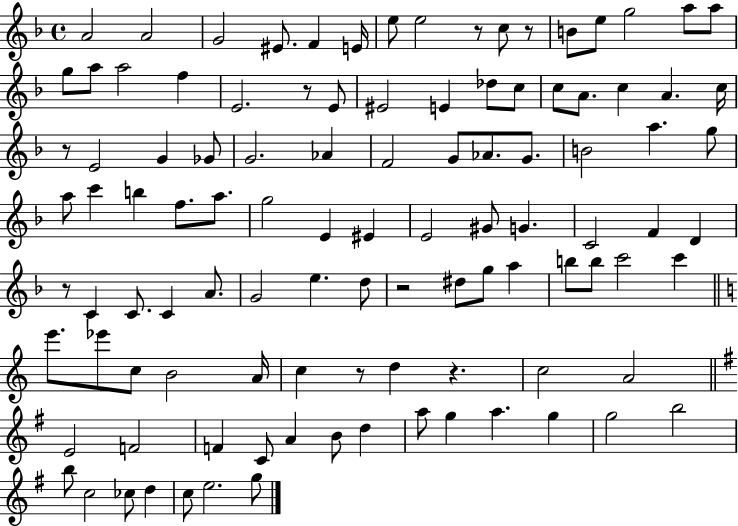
X:1
T:
M:C
L:1/8
K:F
A4 A4 | G4 ^E3/2 F2 =E/2 | e e4 z c z | =B e g4 a a |
g a a4 f2 | E6 z E | ^E4 =E2 _d c | c A3/2 c2 A3 c/2 |
z E4 G2 _G | G6 _A2 | F4 G _A3/2 G3/2 | =B4 a3 g |
a c'2 =b2 f3/2 a3/2 | g4 E2 ^E2 | E4 ^G =G3 | C4 F2 D2 |
z C2 C3/2 C2 A3/2 | G4 e3 d | z4 ^d g a2 | =b =b c'4 c'2 ||
K:Am
e'3/2 _e' c B4 A/2 | c2 z d2 z3 | c4 A4 ||
K:Em
E4 =F4 | =F2 C A2 B d2 | a g2 a3 g2 | g4 b4 |
b c4 _c d2 | c e6 g |]